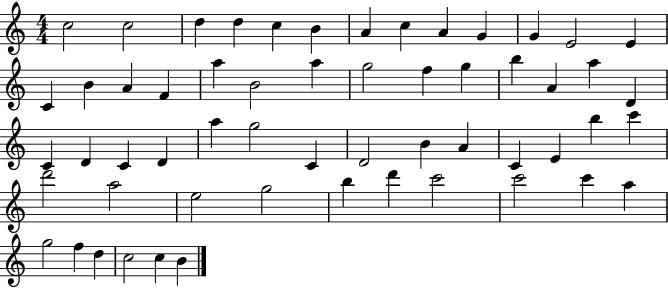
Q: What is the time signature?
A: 4/4